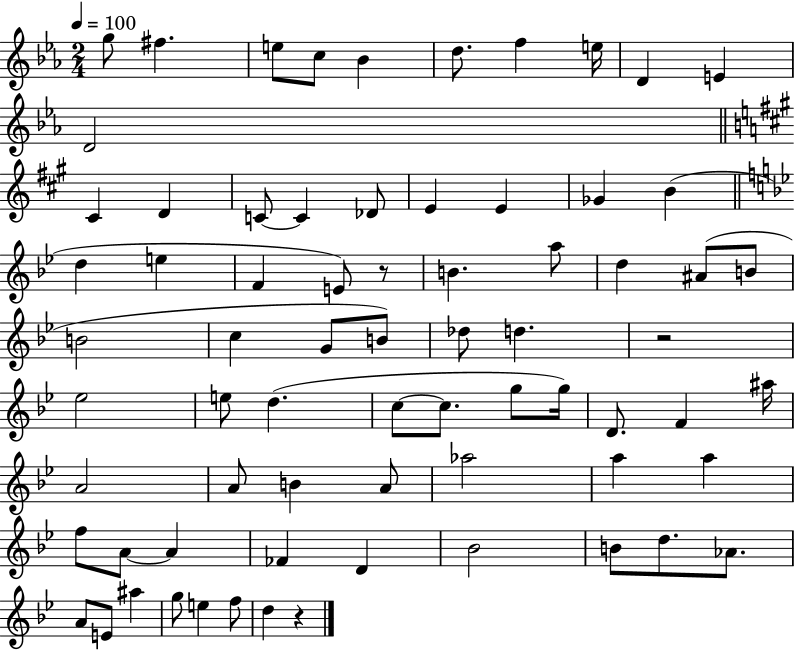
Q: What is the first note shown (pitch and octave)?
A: G5